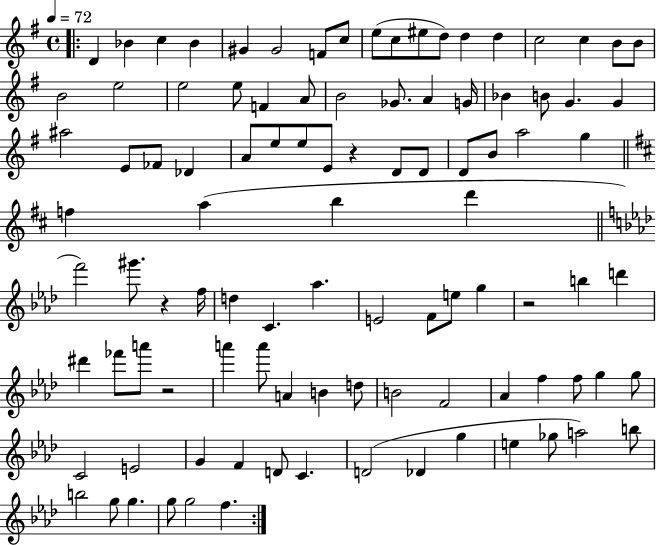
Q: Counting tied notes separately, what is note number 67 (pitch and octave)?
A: A6